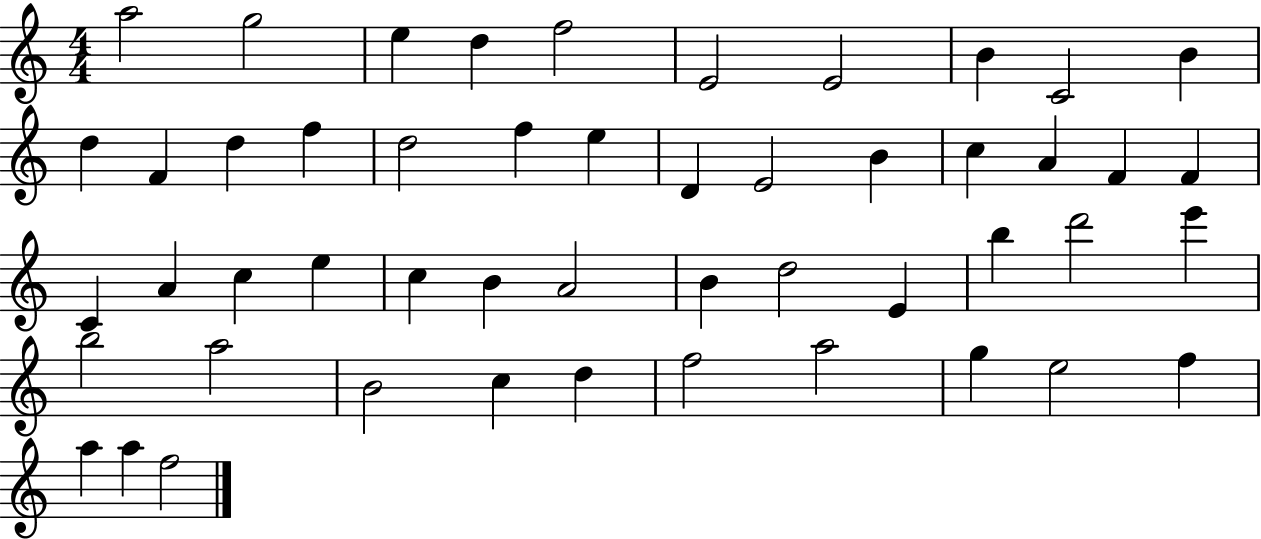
{
  \clef treble
  \numericTimeSignature
  \time 4/4
  \key c \major
  a''2 g''2 | e''4 d''4 f''2 | e'2 e'2 | b'4 c'2 b'4 | \break d''4 f'4 d''4 f''4 | d''2 f''4 e''4 | d'4 e'2 b'4 | c''4 a'4 f'4 f'4 | \break c'4 a'4 c''4 e''4 | c''4 b'4 a'2 | b'4 d''2 e'4 | b''4 d'''2 e'''4 | \break b''2 a''2 | b'2 c''4 d''4 | f''2 a''2 | g''4 e''2 f''4 | \break a''4 a''4 f''2 | \bar "|."
}